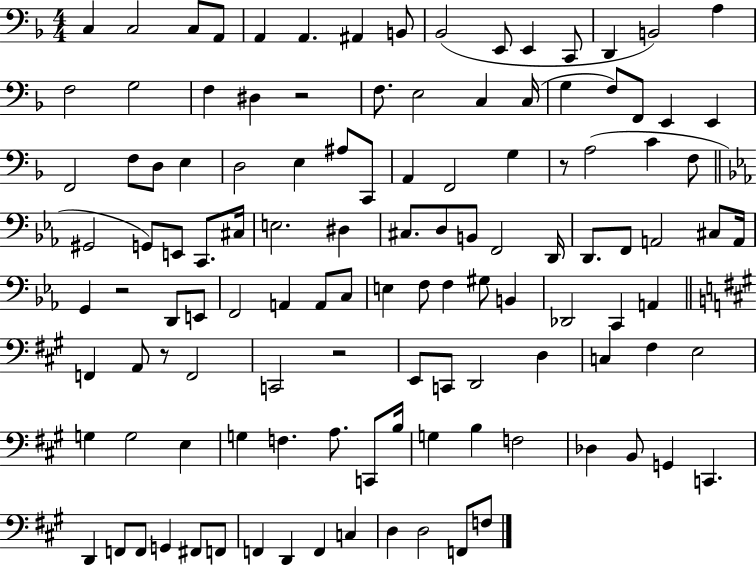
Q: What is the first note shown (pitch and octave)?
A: C3